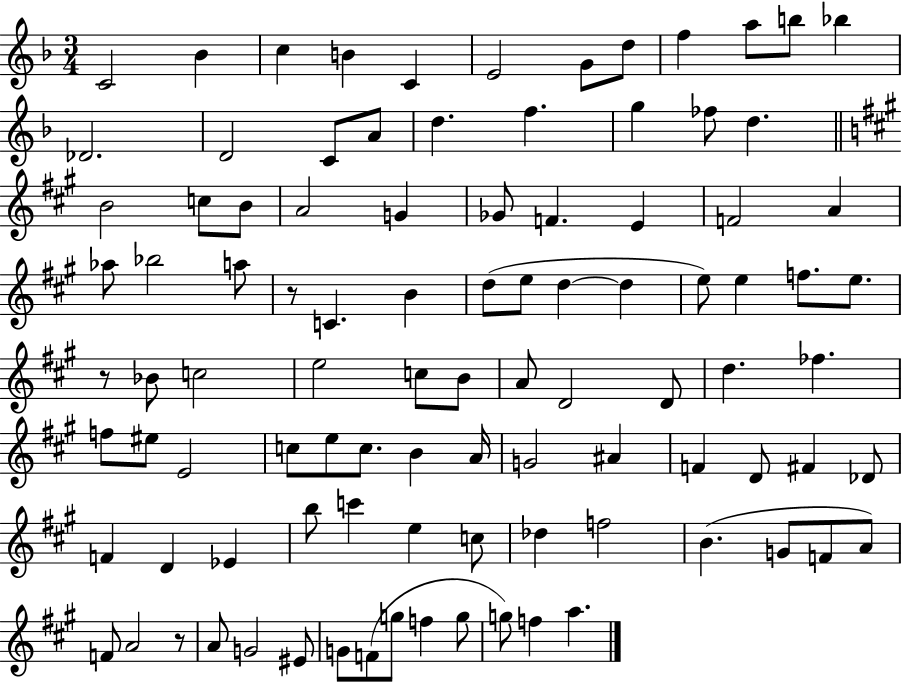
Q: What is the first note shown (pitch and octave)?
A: C4